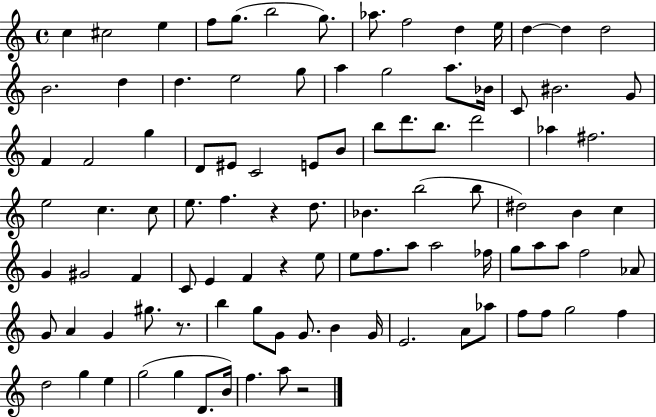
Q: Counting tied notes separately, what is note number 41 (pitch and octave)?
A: E5